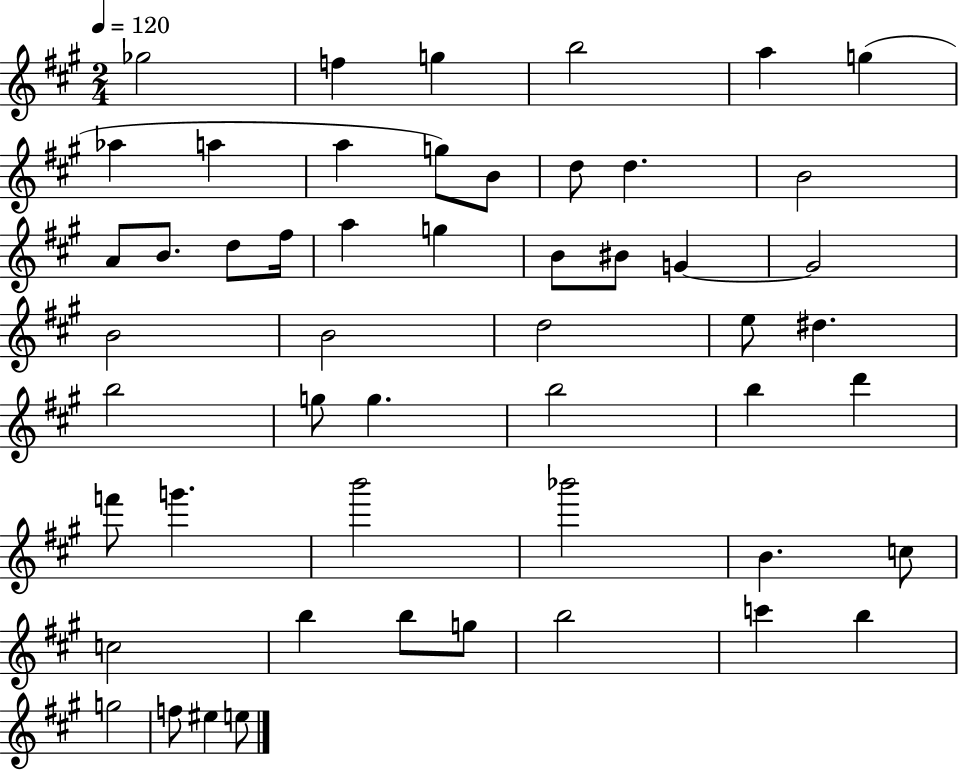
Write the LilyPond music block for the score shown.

{
  \clef treble
  \numericTimeSignature
  \time 2/4
  \key a \major
  \tempo 4 = 120
  ges''2 | f''4 g''4 | b''2 | a''4 g''4( | \break aes''4 a''4 | a''4 g''8) b'8 | d''8 d''4. | b'2 | \break a'8 b'8. d''8 fis''16 | a''4 g''4 | b'8 bis'8 g'4~ | g'2 | \break b'2 | b'2 | d''2 | e''8 dis''4. | \break b''2 | g''8 g''4. | b''2 | b''4 d'''4 | \break f'''8 g'''4. | b'''2 | bes'''2 | b'4. c''8 | \break c''2 | b''4 b''8 g''8 | b''2 | c'''4 b''4 | \break g''2 | f''8 eis''4 e''8 | \bar "|."
}